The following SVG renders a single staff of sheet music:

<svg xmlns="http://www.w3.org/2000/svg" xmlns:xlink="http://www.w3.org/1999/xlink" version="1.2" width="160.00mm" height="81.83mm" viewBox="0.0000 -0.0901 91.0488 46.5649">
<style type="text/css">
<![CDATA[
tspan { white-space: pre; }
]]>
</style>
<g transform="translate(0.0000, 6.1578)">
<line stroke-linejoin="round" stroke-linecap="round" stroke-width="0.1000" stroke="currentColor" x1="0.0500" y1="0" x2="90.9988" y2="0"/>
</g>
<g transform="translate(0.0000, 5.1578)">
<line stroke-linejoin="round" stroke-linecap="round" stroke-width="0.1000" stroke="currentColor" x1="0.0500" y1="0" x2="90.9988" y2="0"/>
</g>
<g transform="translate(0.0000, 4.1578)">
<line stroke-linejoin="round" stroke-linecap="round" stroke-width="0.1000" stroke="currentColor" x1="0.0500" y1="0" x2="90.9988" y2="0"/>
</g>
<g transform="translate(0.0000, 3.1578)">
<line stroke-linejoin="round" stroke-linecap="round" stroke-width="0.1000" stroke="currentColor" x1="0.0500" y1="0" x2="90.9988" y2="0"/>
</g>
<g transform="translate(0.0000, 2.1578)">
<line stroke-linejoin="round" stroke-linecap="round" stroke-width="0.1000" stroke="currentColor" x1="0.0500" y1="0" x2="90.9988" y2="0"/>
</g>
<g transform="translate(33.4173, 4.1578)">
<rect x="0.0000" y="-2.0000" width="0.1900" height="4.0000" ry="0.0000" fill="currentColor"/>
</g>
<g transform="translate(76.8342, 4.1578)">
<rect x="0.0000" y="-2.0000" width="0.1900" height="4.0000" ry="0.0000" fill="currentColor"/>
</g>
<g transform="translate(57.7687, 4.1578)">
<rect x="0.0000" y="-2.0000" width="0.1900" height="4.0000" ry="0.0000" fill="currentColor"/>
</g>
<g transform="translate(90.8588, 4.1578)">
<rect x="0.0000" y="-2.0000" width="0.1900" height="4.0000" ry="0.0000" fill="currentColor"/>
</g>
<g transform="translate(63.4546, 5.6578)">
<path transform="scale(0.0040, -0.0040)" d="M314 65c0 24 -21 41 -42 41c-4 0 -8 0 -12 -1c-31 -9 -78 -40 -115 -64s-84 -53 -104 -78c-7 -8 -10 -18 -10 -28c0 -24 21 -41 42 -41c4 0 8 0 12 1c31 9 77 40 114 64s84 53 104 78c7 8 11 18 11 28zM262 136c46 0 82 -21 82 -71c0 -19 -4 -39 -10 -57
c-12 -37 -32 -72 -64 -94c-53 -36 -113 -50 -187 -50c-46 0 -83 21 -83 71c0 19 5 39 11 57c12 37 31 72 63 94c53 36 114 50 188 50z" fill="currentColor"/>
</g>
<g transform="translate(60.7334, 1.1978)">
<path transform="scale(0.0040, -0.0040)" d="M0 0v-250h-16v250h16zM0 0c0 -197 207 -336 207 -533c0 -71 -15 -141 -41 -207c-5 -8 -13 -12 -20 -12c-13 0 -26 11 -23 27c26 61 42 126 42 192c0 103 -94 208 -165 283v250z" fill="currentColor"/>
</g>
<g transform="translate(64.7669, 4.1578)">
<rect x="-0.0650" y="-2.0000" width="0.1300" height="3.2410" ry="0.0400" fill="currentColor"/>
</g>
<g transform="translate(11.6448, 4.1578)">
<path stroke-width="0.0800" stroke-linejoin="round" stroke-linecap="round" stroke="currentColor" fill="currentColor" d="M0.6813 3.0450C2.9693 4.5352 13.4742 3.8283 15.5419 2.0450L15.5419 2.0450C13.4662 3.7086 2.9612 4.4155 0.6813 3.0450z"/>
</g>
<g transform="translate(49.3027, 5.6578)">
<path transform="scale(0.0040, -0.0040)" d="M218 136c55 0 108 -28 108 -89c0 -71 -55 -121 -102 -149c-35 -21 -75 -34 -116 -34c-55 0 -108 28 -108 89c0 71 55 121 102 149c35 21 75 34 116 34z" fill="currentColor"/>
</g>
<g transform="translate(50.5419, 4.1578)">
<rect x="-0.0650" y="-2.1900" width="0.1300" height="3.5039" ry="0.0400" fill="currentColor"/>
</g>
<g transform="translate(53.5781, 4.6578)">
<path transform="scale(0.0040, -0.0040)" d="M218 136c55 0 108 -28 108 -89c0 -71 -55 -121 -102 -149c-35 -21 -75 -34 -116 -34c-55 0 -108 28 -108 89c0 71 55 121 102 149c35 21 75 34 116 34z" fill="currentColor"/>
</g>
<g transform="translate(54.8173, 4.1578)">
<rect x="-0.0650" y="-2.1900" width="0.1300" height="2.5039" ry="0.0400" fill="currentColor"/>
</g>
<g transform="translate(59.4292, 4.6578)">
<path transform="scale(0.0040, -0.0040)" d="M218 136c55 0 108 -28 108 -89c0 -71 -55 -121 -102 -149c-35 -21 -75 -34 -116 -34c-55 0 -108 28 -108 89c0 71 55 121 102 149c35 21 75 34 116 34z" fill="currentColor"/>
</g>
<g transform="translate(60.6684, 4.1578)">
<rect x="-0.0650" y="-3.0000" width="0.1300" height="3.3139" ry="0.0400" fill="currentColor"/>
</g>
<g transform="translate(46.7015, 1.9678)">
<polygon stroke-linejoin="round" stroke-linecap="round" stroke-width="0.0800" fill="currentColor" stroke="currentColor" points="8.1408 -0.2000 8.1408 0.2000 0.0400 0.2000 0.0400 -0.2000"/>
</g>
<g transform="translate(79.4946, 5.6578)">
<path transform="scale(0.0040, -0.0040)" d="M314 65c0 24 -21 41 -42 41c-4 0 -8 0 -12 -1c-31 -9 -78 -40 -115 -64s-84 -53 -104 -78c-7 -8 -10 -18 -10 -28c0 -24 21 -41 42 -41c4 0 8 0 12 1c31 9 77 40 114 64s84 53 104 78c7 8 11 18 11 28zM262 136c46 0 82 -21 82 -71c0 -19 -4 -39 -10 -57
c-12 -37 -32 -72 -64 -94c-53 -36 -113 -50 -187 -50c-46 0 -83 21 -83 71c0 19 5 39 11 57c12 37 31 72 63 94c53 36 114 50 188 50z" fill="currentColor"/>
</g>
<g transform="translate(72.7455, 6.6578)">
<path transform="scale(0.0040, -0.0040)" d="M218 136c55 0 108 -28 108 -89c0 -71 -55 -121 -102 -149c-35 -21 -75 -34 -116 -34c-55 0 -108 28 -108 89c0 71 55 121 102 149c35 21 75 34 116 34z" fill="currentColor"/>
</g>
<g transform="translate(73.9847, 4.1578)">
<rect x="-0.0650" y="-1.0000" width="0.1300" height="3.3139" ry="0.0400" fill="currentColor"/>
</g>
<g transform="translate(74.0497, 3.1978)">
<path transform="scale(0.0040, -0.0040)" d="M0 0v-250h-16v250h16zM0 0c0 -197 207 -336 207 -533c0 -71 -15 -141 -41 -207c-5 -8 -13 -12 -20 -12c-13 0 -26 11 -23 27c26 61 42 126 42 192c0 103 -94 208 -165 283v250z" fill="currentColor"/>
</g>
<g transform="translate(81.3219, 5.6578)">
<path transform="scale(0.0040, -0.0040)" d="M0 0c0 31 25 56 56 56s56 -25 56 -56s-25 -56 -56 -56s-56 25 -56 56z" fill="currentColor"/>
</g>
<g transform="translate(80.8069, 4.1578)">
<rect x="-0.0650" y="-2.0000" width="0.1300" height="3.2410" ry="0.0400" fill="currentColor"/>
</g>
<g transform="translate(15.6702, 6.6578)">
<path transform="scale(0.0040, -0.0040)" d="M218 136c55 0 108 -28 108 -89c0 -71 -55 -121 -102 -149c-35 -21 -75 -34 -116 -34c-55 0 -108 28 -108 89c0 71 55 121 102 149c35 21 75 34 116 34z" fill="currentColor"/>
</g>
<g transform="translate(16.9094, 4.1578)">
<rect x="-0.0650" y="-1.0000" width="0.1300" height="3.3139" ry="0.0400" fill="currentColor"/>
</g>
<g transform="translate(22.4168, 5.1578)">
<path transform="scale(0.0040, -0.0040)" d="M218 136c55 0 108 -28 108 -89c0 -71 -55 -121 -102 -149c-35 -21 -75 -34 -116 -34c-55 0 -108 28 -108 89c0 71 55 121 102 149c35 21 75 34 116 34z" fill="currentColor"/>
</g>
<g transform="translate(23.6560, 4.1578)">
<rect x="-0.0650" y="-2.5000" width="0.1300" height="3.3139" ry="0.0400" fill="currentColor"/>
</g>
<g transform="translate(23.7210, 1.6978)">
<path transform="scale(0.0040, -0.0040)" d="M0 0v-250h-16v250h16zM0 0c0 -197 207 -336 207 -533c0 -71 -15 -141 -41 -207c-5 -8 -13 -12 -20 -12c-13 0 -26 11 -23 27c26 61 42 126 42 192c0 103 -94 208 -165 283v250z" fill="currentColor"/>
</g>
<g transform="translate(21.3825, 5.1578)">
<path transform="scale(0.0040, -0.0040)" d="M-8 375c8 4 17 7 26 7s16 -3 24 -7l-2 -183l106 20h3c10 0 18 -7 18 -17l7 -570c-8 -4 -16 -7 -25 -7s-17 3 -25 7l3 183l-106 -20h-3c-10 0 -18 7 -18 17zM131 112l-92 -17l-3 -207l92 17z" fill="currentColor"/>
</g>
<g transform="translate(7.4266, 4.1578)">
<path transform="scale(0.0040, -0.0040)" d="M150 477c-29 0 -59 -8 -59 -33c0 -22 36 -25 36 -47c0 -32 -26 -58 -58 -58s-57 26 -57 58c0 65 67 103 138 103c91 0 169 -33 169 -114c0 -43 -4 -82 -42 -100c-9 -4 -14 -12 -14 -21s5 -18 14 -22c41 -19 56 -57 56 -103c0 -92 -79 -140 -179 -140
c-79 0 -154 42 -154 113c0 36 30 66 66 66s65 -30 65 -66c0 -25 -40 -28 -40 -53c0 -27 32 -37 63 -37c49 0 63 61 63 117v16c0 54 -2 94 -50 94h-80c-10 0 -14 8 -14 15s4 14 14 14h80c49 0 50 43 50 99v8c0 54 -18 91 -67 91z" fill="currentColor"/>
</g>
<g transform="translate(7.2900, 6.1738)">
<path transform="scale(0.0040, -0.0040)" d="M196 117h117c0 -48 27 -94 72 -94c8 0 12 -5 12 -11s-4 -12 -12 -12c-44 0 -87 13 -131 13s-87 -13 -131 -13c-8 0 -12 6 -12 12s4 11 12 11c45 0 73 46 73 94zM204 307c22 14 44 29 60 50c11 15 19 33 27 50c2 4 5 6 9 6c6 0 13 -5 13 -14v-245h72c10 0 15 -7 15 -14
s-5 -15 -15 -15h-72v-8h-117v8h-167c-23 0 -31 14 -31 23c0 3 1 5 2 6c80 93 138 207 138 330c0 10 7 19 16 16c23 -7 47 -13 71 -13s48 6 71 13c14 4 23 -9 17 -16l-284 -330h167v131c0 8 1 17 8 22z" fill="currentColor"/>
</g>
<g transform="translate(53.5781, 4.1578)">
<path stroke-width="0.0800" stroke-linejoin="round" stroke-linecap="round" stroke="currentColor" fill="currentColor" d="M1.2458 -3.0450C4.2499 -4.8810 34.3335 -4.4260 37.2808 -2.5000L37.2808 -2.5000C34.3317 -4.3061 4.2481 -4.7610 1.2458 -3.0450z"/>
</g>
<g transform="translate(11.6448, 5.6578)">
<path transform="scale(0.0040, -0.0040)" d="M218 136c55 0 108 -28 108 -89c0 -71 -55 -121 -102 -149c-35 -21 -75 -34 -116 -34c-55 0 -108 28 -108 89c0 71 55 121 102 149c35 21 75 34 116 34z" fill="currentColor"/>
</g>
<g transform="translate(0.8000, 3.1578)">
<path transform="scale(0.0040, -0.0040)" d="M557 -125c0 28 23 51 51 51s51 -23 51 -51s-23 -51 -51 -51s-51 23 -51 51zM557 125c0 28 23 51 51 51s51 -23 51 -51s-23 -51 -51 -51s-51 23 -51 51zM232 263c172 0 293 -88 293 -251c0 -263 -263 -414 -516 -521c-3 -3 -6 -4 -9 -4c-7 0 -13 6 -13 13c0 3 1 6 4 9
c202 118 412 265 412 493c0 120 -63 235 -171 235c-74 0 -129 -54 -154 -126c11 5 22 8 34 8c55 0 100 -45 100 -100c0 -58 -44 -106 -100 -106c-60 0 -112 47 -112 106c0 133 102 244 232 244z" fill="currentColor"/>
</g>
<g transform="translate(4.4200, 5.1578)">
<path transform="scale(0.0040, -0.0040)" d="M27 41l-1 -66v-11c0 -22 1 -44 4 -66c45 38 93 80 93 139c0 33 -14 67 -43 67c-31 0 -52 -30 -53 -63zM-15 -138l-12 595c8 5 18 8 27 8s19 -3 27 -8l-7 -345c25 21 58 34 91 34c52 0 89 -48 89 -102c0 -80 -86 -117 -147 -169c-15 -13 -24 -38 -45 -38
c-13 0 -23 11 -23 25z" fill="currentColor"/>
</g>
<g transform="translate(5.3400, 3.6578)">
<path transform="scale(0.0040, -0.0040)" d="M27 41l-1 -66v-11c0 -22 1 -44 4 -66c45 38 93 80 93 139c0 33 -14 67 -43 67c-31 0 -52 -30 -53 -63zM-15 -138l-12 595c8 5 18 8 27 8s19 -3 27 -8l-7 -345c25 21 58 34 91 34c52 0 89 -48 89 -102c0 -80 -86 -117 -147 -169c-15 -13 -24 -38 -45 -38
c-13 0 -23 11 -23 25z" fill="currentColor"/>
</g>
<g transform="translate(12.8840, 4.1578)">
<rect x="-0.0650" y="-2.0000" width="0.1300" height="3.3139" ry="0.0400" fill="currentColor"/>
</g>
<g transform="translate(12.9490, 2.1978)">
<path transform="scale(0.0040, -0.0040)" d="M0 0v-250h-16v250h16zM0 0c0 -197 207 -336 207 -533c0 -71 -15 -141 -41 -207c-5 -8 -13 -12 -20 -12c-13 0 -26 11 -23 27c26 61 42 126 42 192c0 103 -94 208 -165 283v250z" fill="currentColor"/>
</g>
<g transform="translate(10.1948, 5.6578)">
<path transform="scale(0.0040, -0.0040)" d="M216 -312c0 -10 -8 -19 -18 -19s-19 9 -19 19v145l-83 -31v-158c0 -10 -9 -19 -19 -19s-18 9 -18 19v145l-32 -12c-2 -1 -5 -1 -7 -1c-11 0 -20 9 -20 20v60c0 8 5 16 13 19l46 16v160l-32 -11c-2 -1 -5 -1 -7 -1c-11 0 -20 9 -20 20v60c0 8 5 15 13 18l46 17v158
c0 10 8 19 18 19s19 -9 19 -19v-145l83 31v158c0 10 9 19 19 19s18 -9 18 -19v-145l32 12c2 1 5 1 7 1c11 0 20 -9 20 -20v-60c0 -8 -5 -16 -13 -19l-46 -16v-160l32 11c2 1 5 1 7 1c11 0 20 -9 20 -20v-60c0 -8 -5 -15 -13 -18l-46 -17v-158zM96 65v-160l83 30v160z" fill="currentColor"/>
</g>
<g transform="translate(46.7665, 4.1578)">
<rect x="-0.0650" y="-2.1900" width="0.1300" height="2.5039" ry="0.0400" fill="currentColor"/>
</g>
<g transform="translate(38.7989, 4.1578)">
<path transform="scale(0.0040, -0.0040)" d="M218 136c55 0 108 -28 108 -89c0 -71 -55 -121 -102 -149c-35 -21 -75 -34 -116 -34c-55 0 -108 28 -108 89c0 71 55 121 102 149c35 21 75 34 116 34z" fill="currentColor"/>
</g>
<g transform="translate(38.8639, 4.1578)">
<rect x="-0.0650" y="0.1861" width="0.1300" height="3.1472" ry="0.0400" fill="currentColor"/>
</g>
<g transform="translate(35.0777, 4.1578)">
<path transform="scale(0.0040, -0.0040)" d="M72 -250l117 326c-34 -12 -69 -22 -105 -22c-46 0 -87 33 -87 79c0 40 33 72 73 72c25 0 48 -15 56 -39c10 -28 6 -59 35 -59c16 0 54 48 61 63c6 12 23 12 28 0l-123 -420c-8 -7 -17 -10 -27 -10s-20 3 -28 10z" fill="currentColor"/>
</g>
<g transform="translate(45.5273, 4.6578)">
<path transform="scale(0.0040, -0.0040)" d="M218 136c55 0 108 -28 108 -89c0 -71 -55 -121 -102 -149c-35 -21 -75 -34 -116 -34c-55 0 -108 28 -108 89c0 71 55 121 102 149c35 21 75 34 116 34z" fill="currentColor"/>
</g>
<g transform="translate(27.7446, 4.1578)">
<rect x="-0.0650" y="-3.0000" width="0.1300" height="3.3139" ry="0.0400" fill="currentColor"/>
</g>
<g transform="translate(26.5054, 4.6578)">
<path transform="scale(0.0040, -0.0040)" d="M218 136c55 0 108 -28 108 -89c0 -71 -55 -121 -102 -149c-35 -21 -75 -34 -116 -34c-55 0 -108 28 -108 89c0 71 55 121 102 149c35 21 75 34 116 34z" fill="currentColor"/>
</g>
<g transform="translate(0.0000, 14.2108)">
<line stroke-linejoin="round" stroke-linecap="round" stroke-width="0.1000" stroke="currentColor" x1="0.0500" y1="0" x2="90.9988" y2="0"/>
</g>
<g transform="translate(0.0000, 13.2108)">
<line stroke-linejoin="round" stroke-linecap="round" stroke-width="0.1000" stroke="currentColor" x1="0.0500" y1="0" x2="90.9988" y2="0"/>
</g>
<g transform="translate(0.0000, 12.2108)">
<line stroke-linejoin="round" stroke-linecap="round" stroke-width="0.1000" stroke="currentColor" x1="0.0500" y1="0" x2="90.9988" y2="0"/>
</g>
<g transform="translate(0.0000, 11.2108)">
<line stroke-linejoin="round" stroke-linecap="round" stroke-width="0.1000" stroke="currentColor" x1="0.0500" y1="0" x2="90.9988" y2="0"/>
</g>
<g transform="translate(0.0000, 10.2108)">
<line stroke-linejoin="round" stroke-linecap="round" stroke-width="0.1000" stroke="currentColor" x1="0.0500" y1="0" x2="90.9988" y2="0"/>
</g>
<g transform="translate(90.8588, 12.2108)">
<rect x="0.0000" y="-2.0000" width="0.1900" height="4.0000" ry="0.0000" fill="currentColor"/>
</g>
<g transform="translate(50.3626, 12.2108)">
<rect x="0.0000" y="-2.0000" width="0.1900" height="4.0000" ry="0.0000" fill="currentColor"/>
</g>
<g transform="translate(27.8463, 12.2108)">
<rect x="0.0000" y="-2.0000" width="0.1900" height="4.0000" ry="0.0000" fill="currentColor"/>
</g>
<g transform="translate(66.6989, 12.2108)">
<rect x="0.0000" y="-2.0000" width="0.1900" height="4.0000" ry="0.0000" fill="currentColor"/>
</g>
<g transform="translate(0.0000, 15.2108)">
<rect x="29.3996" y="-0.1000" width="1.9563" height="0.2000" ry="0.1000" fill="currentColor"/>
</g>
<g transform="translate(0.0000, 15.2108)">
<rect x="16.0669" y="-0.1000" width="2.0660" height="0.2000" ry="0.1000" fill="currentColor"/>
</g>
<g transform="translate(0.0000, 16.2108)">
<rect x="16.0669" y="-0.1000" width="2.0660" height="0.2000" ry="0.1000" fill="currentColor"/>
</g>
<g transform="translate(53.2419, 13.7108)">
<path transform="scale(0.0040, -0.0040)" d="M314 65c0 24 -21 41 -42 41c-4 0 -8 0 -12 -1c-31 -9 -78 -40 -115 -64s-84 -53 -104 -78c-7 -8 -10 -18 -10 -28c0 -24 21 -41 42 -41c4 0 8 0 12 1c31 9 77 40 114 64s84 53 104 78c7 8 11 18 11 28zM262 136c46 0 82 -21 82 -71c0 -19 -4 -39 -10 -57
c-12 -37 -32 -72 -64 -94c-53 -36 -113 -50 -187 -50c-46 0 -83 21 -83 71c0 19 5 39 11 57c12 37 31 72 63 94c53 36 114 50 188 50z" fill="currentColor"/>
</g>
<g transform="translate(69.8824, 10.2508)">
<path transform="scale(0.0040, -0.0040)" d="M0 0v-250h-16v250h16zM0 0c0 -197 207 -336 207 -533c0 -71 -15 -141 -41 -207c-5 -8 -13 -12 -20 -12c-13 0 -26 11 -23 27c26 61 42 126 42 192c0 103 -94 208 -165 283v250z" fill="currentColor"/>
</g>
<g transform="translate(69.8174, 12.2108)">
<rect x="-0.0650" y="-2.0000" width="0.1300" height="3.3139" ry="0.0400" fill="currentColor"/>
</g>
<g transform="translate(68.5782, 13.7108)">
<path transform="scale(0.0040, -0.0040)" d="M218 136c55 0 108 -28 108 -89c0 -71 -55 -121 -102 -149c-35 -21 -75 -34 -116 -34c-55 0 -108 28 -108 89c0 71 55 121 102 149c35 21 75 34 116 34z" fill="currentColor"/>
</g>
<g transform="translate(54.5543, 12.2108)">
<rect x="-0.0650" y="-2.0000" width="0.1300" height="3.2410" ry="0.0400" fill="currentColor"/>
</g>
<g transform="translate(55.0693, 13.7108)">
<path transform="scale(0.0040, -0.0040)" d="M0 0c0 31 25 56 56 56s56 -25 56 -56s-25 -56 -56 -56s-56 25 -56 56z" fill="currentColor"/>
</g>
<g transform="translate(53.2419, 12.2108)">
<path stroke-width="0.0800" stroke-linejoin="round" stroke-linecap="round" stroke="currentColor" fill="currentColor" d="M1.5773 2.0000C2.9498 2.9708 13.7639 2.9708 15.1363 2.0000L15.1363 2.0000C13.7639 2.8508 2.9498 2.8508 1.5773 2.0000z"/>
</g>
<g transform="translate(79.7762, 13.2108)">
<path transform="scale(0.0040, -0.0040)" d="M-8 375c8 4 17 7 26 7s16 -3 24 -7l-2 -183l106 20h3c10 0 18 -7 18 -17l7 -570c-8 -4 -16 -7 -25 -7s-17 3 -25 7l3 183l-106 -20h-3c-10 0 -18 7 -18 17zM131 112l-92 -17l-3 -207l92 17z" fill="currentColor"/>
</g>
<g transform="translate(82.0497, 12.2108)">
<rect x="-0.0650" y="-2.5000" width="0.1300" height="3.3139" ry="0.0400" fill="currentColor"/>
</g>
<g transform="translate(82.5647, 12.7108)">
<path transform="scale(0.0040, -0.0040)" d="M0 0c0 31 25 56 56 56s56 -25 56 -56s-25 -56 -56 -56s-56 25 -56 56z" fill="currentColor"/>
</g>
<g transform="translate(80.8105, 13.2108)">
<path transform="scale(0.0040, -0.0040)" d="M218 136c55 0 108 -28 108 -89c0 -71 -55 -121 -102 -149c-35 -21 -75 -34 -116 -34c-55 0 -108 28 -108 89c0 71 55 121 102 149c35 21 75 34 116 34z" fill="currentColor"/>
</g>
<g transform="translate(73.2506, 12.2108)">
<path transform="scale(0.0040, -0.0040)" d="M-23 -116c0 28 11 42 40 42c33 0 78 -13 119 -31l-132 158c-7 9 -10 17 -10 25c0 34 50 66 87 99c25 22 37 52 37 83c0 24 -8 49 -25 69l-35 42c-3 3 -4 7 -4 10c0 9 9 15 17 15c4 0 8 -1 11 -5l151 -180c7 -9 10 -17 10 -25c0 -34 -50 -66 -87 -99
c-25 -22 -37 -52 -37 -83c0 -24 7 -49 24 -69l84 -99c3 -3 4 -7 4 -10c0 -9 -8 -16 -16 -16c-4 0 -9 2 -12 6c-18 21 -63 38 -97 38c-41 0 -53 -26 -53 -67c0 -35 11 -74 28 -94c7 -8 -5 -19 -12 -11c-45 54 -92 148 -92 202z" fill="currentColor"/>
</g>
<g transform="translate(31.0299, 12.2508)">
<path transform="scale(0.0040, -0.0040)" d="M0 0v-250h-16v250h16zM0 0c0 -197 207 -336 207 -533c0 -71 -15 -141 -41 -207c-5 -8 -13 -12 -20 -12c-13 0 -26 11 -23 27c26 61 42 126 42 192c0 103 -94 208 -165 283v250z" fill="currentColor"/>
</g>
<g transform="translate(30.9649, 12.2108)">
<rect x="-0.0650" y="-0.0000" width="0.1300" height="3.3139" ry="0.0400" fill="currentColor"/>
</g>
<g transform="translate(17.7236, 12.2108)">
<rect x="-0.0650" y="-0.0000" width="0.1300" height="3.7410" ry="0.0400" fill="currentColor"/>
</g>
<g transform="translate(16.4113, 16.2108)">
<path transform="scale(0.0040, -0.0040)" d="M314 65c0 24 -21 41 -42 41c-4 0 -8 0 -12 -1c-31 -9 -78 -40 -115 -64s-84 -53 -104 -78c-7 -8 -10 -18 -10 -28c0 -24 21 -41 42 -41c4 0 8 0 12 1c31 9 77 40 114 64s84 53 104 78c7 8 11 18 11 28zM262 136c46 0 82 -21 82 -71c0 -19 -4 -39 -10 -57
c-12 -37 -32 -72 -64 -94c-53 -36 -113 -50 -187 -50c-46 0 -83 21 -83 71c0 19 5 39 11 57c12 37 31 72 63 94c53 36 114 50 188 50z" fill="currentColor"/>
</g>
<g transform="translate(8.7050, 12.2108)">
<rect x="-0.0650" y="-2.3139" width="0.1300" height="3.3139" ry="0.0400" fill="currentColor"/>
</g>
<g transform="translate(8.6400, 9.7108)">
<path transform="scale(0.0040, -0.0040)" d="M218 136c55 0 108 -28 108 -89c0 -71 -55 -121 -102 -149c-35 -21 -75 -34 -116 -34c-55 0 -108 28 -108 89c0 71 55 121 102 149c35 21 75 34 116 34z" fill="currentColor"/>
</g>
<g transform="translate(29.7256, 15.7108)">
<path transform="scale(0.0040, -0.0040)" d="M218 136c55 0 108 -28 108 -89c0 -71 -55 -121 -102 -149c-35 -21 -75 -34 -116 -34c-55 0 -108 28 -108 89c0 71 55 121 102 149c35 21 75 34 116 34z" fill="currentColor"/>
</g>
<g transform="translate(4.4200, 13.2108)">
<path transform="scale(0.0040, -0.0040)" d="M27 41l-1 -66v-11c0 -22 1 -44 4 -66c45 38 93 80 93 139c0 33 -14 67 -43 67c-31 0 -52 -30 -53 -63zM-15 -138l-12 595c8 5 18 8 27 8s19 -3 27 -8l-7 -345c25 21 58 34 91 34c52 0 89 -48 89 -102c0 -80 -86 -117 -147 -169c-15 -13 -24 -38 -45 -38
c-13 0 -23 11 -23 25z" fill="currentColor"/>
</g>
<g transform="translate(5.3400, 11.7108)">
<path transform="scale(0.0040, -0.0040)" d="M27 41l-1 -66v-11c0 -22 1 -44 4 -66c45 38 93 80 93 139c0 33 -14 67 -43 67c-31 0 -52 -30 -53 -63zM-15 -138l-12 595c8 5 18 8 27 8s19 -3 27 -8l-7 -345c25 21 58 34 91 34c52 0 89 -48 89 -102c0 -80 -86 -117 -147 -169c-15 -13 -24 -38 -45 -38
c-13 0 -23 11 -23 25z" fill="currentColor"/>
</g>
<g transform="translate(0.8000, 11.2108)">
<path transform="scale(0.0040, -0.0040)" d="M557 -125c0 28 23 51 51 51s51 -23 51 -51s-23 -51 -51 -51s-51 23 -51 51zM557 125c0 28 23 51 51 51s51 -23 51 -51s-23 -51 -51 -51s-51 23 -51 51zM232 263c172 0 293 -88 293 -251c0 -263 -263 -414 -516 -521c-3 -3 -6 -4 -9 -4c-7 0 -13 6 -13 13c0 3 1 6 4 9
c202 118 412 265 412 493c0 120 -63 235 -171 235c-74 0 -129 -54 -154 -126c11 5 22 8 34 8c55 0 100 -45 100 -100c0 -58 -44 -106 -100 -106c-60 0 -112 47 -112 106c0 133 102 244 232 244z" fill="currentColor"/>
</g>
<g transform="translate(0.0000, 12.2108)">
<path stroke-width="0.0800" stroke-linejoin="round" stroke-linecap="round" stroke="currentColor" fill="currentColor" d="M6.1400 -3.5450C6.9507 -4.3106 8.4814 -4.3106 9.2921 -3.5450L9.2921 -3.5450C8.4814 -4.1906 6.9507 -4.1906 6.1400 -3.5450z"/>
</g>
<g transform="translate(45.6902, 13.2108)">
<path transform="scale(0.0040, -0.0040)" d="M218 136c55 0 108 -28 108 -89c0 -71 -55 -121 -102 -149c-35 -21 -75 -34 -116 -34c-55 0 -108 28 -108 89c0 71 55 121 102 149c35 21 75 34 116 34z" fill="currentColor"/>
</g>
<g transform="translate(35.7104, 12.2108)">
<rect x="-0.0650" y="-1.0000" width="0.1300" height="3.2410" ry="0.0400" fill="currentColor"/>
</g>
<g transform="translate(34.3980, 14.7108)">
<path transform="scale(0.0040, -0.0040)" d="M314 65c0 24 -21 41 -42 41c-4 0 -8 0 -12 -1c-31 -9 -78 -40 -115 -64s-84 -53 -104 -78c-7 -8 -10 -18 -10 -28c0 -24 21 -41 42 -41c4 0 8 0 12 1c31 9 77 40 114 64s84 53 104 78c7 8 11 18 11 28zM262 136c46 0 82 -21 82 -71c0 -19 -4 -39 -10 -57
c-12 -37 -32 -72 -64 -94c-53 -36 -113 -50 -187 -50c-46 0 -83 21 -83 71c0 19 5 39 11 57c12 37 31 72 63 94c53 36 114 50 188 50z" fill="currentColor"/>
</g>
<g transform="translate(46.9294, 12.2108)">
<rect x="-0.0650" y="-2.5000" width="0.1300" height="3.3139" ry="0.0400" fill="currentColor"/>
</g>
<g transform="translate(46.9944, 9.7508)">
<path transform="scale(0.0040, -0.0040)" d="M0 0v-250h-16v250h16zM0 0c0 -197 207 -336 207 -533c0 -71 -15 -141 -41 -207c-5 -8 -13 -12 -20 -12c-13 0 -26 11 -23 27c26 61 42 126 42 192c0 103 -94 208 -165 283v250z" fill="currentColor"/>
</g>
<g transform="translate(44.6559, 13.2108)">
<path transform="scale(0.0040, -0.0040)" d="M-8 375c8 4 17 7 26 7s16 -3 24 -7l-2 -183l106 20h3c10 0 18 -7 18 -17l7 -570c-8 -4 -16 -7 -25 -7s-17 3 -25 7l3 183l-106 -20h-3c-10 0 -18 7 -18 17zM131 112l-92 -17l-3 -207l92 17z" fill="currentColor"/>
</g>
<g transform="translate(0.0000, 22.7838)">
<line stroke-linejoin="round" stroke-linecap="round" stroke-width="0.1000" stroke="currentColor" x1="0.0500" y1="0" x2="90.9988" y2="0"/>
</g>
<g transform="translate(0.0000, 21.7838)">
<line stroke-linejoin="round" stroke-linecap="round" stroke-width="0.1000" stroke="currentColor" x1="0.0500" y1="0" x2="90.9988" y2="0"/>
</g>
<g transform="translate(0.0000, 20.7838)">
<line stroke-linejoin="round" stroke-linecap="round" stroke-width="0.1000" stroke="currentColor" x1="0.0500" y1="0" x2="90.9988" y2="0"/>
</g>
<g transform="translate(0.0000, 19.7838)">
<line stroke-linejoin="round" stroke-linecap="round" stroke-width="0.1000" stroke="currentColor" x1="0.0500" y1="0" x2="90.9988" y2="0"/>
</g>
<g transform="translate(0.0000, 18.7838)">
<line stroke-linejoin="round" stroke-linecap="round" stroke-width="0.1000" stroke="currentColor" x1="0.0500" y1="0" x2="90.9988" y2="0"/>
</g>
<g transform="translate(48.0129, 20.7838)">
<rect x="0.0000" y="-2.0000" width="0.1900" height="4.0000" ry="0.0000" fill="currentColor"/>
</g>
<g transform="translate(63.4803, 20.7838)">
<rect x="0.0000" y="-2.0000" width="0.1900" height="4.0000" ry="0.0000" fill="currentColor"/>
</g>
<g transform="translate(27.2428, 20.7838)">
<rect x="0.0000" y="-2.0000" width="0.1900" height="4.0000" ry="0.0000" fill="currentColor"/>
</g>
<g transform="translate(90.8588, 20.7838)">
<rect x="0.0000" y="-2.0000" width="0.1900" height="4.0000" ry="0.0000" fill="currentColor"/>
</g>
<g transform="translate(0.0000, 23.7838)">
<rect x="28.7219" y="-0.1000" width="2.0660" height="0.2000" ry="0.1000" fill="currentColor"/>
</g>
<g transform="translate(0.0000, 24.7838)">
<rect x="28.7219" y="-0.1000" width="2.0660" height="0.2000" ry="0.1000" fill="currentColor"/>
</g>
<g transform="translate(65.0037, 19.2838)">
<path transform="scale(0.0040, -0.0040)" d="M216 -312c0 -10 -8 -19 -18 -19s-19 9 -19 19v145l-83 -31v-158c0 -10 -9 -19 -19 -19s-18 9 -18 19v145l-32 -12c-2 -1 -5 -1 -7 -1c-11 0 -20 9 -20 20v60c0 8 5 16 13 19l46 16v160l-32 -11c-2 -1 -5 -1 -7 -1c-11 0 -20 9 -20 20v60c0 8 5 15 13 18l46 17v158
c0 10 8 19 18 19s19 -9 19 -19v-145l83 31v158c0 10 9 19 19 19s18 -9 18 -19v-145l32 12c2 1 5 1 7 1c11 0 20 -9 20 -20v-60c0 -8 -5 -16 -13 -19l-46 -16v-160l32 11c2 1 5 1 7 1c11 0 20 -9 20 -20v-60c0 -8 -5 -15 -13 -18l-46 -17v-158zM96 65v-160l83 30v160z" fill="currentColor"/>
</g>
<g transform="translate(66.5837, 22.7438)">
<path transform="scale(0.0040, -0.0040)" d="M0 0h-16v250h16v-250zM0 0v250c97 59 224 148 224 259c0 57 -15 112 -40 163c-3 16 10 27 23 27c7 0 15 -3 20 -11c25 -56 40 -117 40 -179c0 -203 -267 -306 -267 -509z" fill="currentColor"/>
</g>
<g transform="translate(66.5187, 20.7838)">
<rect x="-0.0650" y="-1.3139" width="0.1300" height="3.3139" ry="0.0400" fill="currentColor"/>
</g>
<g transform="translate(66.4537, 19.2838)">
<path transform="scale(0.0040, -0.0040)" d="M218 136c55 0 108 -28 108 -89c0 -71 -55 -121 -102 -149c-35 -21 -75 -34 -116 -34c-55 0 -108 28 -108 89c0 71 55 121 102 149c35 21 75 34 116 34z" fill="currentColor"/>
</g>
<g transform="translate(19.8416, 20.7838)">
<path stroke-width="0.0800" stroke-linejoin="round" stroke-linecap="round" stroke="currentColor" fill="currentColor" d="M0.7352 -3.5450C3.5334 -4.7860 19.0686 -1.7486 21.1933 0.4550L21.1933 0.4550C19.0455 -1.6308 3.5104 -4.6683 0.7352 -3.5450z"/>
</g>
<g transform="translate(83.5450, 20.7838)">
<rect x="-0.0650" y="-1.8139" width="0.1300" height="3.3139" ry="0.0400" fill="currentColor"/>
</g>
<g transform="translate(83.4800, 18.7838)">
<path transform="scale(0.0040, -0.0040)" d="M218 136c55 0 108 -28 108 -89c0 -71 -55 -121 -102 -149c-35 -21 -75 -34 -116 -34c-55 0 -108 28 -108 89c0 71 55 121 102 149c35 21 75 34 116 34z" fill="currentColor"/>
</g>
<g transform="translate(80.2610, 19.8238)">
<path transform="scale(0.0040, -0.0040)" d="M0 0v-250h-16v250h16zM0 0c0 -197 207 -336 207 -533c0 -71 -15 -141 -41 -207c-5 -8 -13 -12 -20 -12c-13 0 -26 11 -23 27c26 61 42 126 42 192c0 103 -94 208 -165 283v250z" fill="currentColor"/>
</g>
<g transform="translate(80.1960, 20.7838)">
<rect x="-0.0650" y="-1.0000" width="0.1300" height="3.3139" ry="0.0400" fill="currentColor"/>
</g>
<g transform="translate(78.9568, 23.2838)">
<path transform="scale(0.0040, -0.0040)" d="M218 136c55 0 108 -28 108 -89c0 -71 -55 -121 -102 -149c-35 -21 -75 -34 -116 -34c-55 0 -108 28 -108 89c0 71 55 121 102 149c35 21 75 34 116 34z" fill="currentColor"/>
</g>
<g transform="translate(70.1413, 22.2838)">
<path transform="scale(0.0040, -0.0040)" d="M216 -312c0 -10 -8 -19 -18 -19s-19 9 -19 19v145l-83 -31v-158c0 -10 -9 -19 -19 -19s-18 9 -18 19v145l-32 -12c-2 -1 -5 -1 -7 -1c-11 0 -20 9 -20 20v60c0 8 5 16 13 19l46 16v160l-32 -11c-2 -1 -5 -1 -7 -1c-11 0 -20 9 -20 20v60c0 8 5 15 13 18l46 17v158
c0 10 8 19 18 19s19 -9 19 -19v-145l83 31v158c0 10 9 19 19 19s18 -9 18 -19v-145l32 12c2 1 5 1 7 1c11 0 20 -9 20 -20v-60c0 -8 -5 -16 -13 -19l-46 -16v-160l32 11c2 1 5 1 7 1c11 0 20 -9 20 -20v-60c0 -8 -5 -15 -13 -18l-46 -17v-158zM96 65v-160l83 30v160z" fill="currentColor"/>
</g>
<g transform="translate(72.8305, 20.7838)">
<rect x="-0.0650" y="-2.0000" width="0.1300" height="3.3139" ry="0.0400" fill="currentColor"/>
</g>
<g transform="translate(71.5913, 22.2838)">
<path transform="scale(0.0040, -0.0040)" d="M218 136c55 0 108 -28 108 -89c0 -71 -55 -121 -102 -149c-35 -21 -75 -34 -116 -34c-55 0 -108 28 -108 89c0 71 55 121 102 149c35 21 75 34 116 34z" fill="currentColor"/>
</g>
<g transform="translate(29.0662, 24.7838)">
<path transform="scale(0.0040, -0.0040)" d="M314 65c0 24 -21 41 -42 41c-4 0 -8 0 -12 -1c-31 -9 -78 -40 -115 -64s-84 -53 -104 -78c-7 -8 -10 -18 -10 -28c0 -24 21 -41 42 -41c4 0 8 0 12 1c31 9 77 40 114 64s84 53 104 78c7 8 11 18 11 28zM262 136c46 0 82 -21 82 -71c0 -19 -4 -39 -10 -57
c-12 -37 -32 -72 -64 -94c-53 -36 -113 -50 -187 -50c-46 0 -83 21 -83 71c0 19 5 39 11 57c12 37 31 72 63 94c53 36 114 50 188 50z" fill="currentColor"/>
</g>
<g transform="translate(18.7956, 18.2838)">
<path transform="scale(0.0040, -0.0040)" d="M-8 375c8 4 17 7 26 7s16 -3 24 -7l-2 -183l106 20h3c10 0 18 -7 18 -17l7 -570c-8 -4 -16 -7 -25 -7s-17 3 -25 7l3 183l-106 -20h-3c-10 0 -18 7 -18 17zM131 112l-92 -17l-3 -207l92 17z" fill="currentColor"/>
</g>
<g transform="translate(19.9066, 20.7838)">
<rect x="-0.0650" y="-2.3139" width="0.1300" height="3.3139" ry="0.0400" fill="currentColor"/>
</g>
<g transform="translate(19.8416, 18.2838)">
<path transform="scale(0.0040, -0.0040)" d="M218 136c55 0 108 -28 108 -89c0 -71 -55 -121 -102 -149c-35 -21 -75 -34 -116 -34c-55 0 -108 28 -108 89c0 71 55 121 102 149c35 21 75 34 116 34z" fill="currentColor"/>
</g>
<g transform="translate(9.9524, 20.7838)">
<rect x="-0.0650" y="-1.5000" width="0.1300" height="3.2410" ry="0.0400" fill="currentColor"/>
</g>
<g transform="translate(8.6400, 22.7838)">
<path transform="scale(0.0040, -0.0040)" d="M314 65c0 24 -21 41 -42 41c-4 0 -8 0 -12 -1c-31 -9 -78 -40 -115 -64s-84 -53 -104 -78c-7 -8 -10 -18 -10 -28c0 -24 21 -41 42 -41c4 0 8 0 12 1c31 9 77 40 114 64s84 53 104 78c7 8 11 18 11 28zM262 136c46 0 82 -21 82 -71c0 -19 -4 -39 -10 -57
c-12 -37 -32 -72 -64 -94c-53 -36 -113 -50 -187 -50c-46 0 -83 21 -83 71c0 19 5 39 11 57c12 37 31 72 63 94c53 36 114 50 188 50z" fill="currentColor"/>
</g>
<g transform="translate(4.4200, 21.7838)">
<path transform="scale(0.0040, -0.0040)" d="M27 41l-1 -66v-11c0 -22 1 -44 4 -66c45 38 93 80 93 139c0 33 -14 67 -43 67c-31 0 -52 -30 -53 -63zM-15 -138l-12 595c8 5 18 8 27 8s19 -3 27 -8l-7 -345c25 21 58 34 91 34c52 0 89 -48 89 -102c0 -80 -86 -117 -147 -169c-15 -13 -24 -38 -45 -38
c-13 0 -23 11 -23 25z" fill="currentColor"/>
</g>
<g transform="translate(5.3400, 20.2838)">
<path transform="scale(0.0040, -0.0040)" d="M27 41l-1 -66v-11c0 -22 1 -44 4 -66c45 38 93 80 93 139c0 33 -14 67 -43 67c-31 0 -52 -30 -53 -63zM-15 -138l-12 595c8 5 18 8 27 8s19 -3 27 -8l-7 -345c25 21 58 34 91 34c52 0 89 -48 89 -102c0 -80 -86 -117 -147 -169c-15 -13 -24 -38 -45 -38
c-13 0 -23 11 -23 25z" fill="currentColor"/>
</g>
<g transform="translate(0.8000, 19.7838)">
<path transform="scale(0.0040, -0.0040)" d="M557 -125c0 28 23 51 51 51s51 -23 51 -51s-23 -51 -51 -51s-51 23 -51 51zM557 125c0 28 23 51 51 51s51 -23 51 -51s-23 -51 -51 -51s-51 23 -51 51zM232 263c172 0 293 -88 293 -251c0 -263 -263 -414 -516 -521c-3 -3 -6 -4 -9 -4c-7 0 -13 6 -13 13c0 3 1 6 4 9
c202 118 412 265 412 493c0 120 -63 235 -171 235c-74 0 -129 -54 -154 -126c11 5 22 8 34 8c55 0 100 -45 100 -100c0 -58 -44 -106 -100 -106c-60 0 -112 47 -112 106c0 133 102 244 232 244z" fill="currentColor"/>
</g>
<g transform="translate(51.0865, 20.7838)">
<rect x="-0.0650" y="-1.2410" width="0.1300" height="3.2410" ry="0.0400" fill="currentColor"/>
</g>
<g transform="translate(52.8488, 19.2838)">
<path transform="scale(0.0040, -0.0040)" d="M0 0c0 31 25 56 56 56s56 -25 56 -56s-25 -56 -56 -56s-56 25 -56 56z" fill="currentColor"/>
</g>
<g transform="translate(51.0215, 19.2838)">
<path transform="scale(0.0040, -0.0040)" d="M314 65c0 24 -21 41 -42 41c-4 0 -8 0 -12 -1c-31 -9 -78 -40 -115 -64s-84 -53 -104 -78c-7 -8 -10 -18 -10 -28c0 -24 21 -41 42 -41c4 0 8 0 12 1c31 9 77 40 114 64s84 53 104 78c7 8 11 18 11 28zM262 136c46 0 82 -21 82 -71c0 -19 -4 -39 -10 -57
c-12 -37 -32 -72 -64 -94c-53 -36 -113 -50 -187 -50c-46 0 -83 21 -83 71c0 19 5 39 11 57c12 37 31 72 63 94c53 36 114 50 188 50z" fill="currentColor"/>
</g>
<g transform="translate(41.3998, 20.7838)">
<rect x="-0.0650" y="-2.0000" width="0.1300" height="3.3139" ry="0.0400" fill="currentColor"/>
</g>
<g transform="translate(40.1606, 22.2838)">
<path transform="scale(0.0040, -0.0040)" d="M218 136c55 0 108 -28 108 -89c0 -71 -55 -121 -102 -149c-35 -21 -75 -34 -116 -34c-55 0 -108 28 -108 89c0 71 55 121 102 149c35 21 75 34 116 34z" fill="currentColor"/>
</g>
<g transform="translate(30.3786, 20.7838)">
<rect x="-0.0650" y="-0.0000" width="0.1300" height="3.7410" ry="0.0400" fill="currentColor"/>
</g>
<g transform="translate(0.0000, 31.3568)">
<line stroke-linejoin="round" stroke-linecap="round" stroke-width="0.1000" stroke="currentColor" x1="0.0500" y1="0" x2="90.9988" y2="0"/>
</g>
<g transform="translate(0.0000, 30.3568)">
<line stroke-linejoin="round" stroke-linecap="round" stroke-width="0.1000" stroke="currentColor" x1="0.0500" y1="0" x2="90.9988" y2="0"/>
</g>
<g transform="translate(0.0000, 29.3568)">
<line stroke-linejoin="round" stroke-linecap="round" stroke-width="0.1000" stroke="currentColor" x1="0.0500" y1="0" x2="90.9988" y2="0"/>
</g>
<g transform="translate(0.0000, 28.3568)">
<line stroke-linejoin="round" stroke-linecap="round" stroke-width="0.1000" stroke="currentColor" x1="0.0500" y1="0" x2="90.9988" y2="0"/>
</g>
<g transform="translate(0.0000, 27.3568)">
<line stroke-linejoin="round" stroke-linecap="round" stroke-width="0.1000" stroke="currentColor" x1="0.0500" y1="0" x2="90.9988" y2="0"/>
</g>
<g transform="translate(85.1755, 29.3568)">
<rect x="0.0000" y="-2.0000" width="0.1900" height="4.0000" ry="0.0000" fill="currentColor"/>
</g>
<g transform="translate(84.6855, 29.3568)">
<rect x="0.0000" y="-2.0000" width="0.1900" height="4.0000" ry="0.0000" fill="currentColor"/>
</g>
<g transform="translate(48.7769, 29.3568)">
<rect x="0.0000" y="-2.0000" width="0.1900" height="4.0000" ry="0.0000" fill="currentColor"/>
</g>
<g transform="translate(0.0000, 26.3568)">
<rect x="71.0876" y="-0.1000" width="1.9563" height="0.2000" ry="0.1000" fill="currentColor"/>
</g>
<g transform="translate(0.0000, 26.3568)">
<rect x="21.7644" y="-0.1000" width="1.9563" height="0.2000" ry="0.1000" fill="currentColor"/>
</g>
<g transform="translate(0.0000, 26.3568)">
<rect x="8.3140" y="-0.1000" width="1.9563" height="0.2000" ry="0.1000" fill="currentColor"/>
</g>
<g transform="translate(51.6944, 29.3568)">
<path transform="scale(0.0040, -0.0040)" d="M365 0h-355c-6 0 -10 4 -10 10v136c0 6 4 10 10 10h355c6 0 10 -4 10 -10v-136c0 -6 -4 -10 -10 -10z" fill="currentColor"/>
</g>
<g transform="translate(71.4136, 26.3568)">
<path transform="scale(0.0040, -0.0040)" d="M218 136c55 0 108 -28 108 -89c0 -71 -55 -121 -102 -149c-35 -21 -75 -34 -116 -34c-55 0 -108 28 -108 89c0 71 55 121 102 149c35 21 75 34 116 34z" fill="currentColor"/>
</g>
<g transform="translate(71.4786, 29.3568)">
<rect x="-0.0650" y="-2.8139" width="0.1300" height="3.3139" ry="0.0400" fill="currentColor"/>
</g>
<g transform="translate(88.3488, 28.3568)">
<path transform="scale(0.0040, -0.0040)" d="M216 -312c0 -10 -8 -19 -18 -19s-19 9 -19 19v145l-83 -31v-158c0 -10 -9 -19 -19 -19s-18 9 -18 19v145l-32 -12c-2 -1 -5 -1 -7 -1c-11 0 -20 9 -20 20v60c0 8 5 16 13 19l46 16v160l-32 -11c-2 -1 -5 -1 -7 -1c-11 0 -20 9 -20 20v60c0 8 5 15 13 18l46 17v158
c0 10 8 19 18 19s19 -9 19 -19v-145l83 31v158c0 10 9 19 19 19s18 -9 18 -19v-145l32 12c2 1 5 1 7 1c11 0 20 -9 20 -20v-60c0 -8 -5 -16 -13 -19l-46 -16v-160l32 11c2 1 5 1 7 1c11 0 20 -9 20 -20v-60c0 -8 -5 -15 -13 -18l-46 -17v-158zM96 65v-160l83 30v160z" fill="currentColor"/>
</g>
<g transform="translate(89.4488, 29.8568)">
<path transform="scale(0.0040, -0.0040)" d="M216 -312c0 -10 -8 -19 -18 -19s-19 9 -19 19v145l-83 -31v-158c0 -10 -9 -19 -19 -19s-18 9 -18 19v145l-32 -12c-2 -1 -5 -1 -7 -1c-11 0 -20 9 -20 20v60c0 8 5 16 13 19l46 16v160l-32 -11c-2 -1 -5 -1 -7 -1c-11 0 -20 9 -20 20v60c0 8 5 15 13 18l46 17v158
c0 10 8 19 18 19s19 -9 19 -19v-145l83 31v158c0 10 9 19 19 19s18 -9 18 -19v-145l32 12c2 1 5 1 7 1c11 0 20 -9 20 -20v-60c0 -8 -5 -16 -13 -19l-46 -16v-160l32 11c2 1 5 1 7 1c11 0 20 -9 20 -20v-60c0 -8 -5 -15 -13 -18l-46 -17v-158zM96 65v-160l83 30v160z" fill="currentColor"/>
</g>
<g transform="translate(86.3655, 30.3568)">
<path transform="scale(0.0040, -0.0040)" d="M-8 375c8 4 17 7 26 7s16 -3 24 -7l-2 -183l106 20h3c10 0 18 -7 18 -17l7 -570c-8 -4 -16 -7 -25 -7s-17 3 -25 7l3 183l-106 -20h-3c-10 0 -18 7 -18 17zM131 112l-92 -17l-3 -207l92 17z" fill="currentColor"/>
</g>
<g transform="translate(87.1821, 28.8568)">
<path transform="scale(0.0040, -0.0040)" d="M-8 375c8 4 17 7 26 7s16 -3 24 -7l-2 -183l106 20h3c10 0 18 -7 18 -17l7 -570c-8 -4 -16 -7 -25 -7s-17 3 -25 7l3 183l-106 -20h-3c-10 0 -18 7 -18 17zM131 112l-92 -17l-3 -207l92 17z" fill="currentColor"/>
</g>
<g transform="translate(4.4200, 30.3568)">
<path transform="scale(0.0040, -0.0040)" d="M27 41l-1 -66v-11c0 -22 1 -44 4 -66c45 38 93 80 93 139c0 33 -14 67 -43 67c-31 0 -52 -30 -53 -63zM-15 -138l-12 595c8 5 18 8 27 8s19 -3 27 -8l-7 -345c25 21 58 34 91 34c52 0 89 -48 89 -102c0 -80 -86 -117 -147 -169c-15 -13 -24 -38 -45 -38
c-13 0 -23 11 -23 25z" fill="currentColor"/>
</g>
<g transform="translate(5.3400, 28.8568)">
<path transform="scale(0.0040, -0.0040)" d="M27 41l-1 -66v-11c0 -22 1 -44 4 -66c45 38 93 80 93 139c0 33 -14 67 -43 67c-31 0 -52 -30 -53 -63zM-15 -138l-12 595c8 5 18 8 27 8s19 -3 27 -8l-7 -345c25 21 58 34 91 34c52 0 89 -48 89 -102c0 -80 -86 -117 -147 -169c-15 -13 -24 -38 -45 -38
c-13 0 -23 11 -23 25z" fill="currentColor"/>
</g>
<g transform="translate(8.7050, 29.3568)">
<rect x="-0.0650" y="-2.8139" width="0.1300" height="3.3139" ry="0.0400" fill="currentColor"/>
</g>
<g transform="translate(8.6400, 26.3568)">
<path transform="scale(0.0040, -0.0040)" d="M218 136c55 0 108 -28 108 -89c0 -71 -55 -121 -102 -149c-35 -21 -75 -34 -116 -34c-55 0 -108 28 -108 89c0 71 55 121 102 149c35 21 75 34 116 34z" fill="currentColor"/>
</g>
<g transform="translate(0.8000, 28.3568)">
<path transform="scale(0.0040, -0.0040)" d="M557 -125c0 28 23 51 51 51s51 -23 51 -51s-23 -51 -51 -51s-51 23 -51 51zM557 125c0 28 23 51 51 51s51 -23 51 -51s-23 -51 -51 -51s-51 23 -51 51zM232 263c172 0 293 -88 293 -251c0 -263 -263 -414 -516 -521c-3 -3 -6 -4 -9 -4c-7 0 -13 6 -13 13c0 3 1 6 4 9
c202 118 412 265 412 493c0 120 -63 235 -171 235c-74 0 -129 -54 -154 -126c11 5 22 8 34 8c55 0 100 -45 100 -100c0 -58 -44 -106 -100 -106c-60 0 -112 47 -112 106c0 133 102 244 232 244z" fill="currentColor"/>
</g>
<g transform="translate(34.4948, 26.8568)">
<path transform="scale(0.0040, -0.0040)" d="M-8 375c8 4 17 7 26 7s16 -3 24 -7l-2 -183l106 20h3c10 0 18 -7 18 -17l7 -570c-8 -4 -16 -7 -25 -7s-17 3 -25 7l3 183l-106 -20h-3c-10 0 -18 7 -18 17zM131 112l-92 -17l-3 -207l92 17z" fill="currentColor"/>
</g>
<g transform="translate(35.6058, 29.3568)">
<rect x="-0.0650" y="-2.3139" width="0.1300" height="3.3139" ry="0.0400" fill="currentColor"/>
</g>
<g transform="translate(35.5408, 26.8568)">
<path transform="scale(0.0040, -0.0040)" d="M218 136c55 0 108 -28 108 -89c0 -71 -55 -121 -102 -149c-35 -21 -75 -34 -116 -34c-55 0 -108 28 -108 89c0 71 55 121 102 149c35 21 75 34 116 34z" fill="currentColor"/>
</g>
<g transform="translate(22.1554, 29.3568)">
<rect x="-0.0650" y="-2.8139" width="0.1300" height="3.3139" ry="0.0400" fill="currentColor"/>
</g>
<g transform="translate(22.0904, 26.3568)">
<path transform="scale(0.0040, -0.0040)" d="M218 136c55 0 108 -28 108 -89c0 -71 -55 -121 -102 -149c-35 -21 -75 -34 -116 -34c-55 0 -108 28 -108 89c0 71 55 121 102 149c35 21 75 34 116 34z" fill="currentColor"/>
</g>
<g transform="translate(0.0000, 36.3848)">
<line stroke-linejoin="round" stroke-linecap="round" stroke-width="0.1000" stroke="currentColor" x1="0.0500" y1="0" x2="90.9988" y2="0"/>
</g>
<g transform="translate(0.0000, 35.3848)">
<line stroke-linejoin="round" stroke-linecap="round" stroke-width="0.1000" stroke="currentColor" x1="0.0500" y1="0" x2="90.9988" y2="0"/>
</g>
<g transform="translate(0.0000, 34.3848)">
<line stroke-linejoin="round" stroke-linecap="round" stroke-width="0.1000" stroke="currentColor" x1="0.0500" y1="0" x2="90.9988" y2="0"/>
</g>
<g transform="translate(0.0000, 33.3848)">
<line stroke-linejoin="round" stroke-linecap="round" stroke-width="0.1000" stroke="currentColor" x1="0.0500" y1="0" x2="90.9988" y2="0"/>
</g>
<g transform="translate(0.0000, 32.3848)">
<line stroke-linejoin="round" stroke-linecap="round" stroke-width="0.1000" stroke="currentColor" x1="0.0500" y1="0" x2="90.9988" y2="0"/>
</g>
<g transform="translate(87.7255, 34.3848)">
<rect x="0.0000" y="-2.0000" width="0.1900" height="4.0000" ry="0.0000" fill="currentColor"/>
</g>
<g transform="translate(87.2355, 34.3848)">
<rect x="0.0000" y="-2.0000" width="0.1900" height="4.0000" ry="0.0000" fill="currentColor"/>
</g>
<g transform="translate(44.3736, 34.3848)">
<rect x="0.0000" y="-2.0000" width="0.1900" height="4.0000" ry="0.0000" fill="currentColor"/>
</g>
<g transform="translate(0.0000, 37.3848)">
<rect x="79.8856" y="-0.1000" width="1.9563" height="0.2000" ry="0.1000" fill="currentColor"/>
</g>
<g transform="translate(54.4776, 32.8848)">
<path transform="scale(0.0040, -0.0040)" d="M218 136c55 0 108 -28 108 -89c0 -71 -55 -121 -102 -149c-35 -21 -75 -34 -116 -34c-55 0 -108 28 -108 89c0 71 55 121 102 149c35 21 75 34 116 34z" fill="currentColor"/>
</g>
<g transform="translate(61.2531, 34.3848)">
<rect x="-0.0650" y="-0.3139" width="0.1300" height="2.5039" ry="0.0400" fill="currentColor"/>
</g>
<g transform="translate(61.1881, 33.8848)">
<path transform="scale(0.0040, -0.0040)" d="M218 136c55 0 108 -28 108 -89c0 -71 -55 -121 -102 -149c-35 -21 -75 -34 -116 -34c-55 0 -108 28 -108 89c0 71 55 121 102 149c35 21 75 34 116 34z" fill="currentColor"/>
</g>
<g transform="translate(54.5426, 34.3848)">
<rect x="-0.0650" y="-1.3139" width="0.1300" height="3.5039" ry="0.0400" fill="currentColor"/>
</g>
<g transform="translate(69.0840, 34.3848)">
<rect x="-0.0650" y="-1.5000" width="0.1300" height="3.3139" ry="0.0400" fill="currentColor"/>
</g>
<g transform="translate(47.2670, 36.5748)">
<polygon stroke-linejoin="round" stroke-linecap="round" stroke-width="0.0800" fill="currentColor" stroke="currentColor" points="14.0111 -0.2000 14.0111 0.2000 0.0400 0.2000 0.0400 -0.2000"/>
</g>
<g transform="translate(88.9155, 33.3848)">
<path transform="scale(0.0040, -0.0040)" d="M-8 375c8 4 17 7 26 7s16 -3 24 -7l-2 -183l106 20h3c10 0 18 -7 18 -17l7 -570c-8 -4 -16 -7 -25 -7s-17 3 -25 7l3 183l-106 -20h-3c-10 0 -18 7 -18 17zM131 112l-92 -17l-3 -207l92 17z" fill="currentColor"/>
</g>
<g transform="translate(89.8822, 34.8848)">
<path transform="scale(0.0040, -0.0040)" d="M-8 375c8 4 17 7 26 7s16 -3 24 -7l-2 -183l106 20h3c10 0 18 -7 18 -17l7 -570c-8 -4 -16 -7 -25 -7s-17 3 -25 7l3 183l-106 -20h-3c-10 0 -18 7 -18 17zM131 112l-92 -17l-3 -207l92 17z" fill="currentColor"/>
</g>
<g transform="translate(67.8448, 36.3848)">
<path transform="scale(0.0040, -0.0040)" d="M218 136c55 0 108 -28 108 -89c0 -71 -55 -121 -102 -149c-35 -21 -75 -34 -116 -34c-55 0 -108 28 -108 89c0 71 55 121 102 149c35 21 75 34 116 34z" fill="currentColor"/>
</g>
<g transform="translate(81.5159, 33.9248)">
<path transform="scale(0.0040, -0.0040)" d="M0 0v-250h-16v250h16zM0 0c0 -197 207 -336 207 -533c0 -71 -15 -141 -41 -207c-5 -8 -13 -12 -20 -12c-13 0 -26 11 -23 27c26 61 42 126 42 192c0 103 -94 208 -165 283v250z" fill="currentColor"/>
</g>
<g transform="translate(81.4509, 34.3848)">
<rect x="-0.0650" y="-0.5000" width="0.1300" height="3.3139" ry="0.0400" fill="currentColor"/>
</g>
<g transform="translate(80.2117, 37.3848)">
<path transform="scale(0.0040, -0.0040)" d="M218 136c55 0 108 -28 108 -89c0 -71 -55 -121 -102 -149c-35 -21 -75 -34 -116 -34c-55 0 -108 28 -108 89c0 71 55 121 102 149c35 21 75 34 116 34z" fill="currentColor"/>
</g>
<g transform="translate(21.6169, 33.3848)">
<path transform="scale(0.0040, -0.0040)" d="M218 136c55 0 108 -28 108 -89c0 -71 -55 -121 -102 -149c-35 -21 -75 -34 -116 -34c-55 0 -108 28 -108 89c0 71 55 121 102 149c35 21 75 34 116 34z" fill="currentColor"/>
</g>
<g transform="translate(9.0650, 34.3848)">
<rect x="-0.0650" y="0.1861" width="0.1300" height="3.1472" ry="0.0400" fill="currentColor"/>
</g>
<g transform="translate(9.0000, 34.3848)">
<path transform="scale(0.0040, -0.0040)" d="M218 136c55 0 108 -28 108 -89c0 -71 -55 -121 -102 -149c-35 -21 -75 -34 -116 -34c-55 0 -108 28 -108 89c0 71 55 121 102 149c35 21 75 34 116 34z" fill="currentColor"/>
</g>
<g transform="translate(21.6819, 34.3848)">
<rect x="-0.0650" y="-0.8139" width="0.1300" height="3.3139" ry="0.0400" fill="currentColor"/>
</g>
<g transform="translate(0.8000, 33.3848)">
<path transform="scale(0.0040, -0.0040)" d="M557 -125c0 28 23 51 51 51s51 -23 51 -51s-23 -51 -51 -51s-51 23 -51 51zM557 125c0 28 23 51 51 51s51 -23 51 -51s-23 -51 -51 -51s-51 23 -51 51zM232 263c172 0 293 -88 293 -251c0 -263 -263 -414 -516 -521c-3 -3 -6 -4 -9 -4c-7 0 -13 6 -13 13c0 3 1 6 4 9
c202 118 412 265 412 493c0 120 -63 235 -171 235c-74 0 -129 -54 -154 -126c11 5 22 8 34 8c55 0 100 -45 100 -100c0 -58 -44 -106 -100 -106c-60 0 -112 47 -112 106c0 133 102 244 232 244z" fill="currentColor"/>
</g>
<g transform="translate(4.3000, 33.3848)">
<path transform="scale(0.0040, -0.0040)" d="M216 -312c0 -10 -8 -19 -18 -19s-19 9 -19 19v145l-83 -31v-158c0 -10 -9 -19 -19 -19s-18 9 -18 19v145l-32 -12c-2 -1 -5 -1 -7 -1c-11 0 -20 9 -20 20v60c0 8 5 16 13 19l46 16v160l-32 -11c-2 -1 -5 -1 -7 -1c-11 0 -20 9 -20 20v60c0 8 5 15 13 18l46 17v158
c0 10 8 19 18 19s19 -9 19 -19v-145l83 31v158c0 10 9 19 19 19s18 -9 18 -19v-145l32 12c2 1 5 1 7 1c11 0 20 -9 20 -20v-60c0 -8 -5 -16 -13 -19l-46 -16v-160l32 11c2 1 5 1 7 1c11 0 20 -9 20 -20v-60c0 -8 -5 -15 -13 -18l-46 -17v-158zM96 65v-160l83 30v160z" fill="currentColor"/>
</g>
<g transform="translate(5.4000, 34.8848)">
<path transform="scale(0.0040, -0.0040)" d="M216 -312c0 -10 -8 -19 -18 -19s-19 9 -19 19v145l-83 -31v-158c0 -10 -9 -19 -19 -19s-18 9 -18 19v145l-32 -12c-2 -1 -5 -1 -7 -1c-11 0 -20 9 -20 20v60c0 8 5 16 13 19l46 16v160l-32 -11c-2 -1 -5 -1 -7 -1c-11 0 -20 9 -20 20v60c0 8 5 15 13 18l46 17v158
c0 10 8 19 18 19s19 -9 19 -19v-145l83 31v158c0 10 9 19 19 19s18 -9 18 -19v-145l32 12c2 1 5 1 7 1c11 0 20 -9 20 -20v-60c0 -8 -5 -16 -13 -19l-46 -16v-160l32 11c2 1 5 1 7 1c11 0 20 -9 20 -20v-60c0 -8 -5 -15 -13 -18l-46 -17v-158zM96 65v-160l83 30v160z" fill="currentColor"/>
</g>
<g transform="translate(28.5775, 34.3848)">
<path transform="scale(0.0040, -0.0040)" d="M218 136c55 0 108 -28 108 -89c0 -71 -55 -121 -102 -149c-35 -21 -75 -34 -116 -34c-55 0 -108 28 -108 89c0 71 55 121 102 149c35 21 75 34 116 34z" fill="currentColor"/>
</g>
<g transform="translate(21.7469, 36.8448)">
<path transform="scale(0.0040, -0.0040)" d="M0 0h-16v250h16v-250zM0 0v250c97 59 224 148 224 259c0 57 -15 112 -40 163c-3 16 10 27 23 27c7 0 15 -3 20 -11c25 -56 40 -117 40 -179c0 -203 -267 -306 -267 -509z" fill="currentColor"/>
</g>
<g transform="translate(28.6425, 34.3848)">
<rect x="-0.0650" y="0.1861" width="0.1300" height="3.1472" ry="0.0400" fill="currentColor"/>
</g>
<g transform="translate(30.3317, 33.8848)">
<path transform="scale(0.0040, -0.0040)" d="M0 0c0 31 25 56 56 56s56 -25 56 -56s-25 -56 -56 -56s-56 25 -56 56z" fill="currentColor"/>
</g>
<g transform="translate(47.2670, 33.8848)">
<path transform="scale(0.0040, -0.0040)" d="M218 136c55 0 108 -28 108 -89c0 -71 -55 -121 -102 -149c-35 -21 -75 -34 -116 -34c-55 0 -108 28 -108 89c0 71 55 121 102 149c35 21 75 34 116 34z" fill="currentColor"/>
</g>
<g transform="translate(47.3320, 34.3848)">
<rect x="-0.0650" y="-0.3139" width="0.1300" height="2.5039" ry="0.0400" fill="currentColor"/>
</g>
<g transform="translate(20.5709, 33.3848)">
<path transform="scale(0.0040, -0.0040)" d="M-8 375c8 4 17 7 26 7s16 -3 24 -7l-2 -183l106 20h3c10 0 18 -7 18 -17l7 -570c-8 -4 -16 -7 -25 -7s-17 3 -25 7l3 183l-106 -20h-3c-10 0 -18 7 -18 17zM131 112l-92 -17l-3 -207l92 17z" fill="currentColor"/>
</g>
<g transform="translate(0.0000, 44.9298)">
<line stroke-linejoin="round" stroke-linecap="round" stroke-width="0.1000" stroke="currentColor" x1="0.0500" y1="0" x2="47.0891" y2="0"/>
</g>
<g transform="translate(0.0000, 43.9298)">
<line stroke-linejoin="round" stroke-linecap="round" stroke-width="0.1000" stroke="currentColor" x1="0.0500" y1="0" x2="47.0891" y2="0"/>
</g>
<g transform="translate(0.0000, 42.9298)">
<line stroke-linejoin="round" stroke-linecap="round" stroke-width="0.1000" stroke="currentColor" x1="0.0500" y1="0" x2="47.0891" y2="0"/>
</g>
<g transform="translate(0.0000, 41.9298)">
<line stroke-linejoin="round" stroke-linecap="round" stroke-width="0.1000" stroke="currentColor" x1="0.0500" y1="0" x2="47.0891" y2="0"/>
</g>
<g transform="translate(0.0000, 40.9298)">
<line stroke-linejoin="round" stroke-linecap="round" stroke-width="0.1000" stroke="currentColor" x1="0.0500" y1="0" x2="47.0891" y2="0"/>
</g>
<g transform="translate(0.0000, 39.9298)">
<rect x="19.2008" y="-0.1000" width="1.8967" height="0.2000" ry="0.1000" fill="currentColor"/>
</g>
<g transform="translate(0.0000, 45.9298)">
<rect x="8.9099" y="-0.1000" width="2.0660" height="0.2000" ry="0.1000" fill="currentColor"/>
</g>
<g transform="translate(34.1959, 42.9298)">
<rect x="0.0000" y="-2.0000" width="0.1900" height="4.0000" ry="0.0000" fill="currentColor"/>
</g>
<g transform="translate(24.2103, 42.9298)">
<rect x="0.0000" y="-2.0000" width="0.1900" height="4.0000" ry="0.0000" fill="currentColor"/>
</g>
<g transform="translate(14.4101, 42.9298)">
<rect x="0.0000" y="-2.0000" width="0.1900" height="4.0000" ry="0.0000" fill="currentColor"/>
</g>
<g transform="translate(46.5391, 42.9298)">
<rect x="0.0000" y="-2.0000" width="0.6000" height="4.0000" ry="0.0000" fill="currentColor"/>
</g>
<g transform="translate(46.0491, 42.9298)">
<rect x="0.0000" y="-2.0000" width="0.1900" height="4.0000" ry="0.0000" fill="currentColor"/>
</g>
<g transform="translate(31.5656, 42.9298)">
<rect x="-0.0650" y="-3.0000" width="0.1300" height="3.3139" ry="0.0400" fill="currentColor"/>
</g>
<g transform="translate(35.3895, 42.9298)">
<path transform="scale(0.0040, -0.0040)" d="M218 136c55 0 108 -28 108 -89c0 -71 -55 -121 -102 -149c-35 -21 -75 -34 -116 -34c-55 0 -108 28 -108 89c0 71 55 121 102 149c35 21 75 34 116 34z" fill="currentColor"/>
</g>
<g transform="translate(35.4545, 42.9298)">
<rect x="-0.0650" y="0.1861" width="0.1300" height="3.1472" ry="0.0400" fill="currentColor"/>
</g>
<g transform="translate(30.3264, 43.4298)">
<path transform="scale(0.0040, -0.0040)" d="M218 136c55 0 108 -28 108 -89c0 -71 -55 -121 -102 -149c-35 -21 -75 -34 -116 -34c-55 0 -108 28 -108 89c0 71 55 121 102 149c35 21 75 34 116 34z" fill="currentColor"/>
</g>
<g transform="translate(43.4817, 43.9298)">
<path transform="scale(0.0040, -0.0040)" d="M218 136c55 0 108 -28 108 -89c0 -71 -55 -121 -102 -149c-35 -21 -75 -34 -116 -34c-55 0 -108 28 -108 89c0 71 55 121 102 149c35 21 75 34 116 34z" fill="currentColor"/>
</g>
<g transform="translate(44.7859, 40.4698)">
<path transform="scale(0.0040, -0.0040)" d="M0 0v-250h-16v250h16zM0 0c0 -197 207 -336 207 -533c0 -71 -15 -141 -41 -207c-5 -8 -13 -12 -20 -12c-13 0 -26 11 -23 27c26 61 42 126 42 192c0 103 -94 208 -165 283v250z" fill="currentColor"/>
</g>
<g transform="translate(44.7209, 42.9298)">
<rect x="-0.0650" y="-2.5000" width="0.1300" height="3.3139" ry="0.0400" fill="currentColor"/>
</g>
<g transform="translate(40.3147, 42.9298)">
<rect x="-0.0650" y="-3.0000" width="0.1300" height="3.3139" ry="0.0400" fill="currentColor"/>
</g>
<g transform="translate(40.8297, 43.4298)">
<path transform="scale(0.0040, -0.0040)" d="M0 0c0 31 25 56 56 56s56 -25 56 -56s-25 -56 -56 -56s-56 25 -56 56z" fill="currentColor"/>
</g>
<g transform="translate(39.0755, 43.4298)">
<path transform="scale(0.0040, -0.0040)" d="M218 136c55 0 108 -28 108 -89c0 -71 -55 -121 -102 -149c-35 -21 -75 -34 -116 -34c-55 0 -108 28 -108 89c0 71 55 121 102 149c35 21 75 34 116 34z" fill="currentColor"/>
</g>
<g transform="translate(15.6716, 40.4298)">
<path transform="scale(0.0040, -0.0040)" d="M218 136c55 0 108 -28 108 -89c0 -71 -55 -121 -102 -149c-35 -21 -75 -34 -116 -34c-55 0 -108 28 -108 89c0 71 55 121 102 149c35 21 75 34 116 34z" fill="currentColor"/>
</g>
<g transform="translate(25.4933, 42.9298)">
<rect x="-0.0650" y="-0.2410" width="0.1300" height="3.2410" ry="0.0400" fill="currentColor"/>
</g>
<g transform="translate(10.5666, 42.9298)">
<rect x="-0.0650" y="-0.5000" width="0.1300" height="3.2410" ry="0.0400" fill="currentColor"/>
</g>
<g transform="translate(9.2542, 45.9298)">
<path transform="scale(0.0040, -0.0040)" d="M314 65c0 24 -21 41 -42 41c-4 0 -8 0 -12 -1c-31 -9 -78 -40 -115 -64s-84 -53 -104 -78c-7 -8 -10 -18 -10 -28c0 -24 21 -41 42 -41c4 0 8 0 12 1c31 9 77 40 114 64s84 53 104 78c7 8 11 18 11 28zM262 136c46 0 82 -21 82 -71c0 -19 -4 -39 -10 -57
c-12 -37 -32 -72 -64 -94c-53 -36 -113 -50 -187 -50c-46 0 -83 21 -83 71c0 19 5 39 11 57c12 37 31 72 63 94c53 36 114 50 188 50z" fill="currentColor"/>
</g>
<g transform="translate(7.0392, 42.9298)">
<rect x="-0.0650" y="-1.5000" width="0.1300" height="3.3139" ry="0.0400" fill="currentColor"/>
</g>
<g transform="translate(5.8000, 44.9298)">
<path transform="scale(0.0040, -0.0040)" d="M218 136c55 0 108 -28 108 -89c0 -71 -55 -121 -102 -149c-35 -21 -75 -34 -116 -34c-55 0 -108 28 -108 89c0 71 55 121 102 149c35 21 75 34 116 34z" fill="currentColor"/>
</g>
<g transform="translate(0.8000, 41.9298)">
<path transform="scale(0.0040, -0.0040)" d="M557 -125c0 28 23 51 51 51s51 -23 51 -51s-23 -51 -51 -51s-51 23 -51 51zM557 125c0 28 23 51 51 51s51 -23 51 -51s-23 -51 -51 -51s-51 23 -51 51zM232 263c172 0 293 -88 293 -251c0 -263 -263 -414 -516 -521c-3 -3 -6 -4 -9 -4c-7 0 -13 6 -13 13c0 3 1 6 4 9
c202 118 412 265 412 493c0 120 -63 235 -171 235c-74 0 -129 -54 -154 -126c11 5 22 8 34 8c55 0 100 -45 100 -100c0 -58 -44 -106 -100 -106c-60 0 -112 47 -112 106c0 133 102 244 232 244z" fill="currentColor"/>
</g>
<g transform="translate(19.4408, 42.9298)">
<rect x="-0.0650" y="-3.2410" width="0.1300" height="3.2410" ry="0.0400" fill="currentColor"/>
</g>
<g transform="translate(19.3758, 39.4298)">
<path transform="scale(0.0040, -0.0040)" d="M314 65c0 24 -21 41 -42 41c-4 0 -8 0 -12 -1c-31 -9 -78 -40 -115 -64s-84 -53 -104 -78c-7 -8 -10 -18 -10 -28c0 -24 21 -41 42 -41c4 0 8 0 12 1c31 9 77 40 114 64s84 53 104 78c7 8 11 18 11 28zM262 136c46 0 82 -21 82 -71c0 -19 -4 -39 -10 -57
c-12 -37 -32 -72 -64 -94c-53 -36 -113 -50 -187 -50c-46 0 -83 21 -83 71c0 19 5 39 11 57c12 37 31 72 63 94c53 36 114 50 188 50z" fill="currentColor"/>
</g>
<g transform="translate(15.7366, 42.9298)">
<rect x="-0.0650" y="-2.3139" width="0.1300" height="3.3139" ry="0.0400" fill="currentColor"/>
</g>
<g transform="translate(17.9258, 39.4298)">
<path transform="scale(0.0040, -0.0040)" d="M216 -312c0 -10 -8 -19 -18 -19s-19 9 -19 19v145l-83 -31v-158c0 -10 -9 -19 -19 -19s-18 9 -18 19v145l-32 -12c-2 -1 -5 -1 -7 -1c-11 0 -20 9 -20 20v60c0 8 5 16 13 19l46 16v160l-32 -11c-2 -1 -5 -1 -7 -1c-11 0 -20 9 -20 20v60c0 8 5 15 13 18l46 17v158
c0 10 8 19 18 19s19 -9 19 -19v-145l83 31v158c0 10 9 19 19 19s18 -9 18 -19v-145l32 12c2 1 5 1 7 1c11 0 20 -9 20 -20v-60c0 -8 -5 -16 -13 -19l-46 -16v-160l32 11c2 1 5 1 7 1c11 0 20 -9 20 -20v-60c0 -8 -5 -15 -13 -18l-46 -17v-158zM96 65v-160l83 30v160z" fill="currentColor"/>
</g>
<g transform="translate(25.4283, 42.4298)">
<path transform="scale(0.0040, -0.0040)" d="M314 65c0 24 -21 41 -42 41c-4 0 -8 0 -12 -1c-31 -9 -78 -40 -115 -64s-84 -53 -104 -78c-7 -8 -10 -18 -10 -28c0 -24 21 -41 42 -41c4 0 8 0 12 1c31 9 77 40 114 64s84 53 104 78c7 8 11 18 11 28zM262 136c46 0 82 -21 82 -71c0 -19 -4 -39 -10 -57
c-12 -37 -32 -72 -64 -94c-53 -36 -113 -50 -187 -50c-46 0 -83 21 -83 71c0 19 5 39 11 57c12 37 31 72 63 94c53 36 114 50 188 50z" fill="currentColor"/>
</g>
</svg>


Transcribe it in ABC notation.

X:1
T:
M:3/4
L:1/8
K:Bb clef=bass
(^A,, F,,2 =B,, C,2) | z D,2 C, A,, (C, | C, A,,4 F,, | A,,6 |
B,2) C,,4 | D,, F,,4 =B,, | A,,6- | A,, z2 =B,,3 |
G,,4 (=B,2 | C,,4 A,,2) | G,6 | ^G, ^A,,2 F,, =A,2 |
C2 C2 =B,2 | z4 C2 ||
K:D clef=bass
D,2 =F, D,3 | E, G, E, G,,2 E,, ||
K:Am clef=bass
G,,2 E,,4 | B,2 ^D4 | E,4 C,2 | D,2 C,3 B,, |]